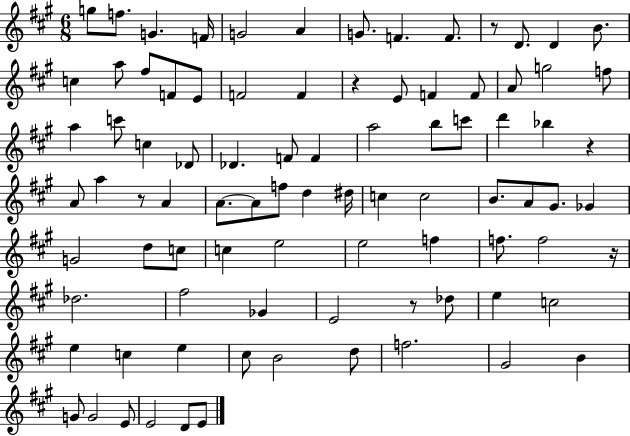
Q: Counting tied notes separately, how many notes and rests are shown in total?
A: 88